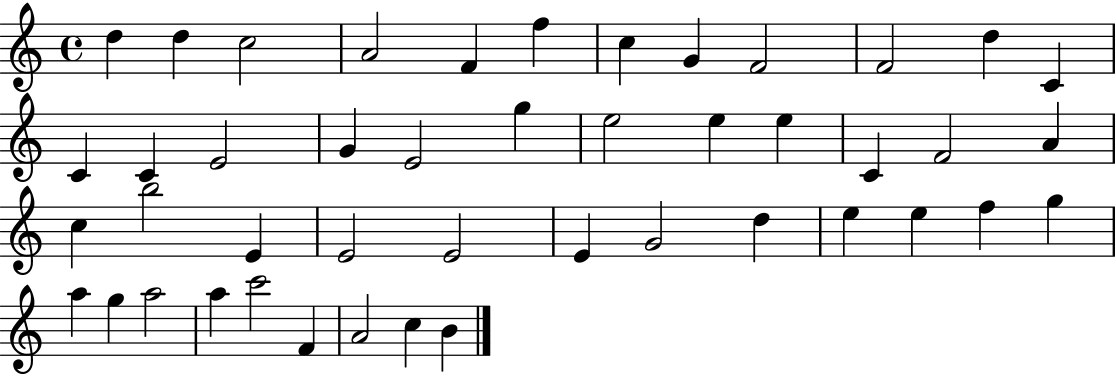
X:1
T:
M:C
L:1/8
K:C
d2 d2 c4 | A4 F2 f2 | c2 G2 F4 | F4 d2 C2 |
C2 C2 E4 | G2 E4 g2 | e4 e2 e2 | C2 F4 A2 |
c2 b4 E2 | E4 E4 | E2 G4 d2 | e2 e2 f2 g2 |
a2 g2 a4 | a2 c'4 F2 | A4 c2 B2 |]